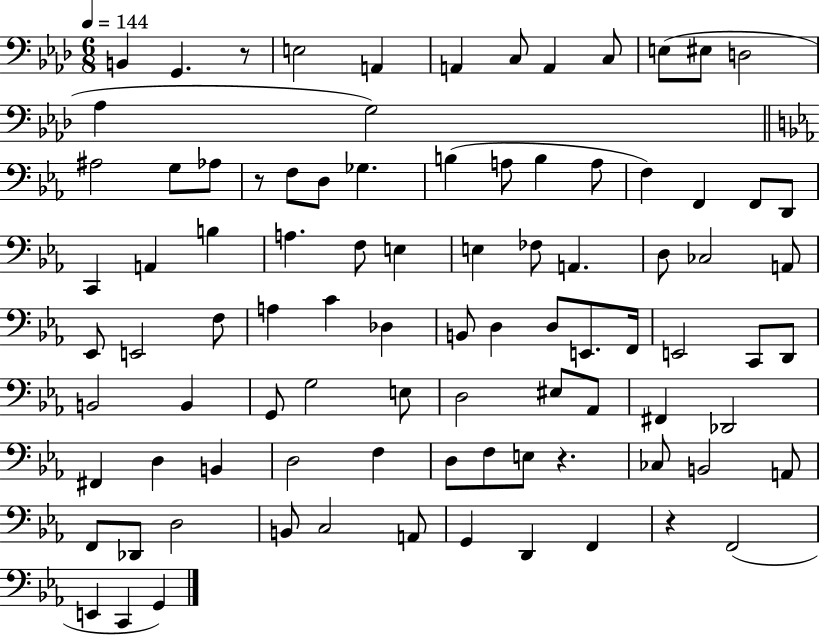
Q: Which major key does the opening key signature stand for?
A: Ab major